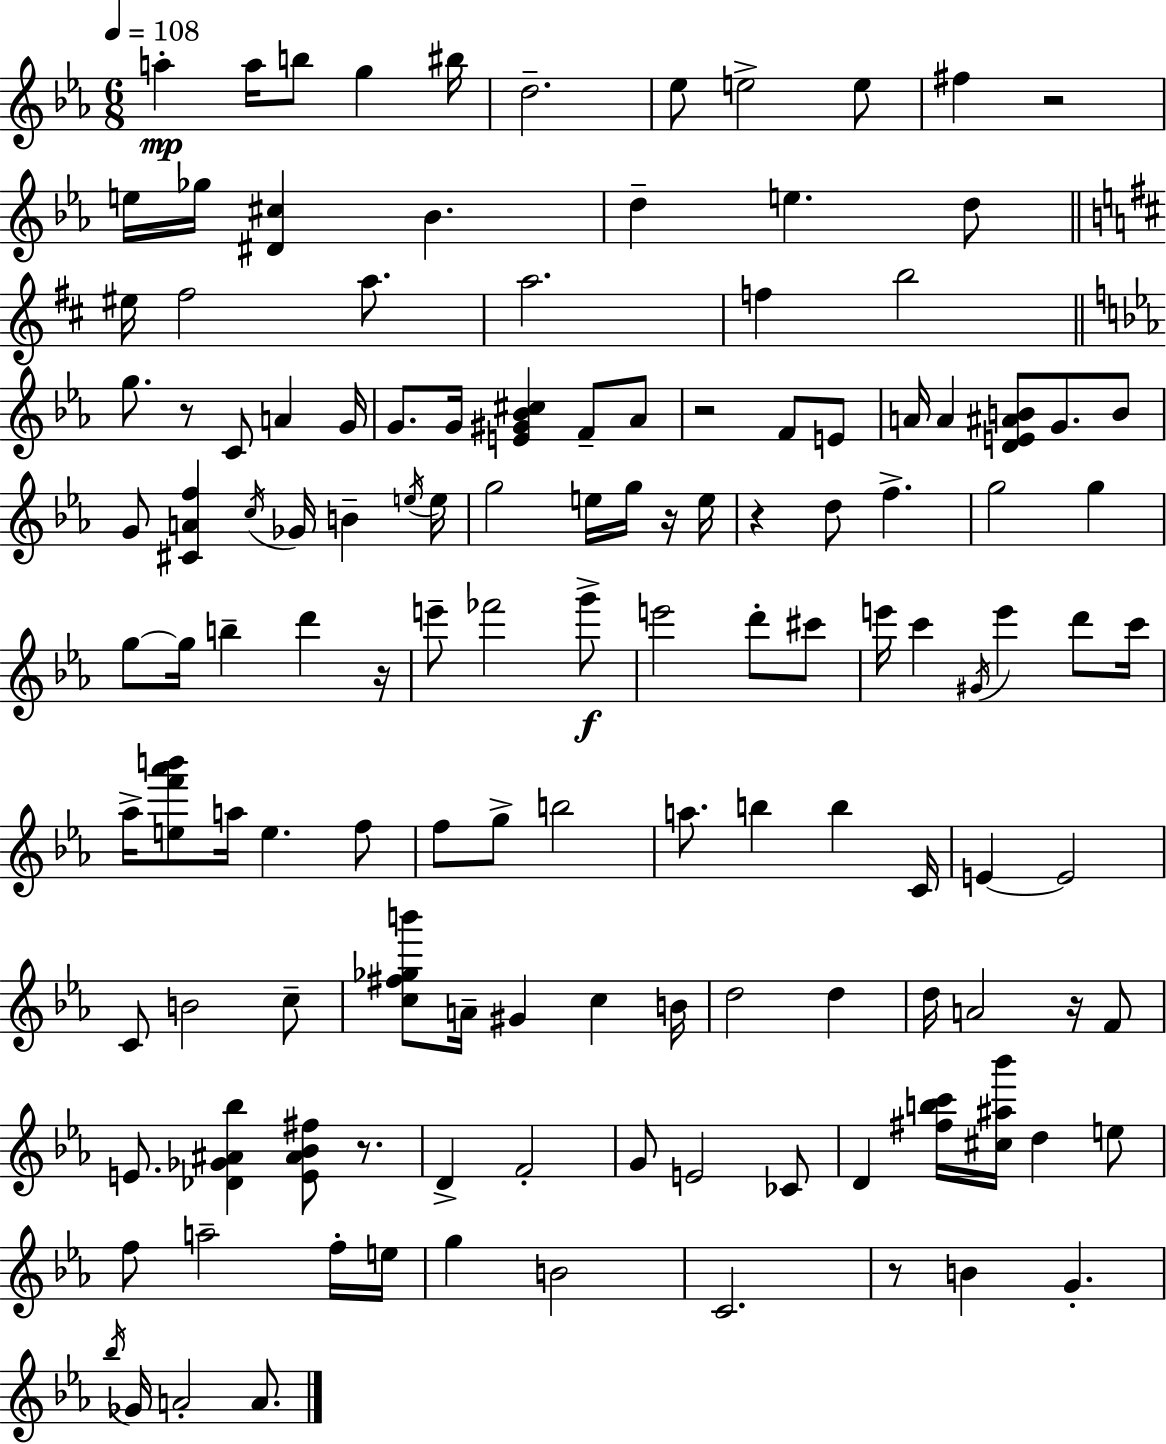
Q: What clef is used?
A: treble